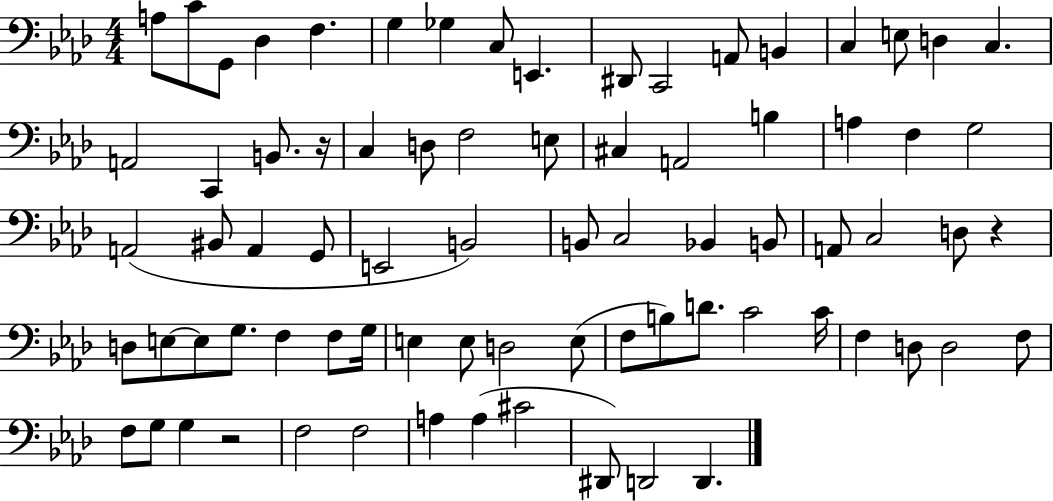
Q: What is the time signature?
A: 4/4